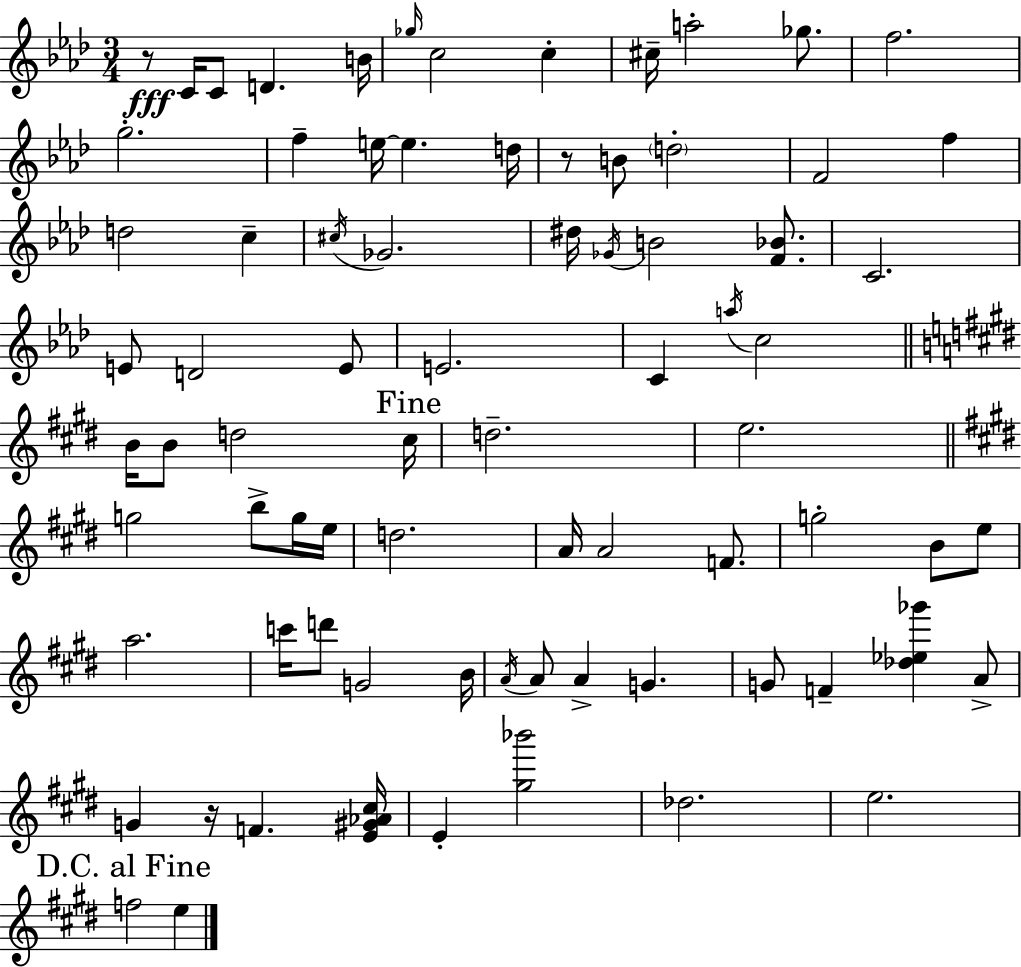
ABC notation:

X:1
T:
M:3/4
L:1/8
K:Fm
!fff!z C/2 C =D3 =B/2 | {_g/2} c4 .c2 | !tenuto!^c/2 .=a4 _g3/2 | f6 |
.g6 | !tenuto!f2 =e/2- =e3 =d/2 | z =B .=d4 | F4 f2 |
=d4 !tenuto!c2 | {/^c/2} _G6 | ^d/2 {/_G/2} =B4 [F_B]3/2 | C6 |
=E =D4 =E | =E6 | C2 {/=a/2} c4 ||
K:E
B/2 B =d4 c/2 "^Fine"| !tenuto!=d6 | e6 ||
K:E
=g4 !accent!b =g/2 e/2 | =d6 | A/2 A4 =F3/2 | .=g4 B e |
a6 | =c'/2 =d' =G4 B/2 | {/A/2} A !accent!A2 =G3 | =G !tenuto!=F2 [_d_e_g']2 !accent!A |
=G2 z/2 =F3 [E^G_Ac]/2 | .E2 [g_b']4 | _d6 | e6 |
=f4 e2 "^D.C. al Fine"|]